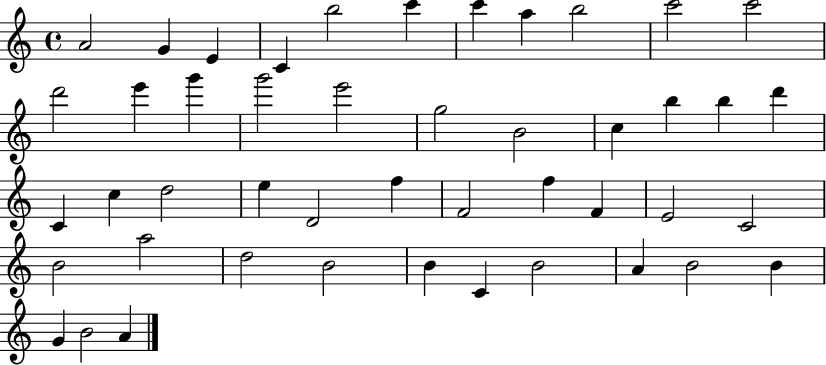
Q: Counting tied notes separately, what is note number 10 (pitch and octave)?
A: C6